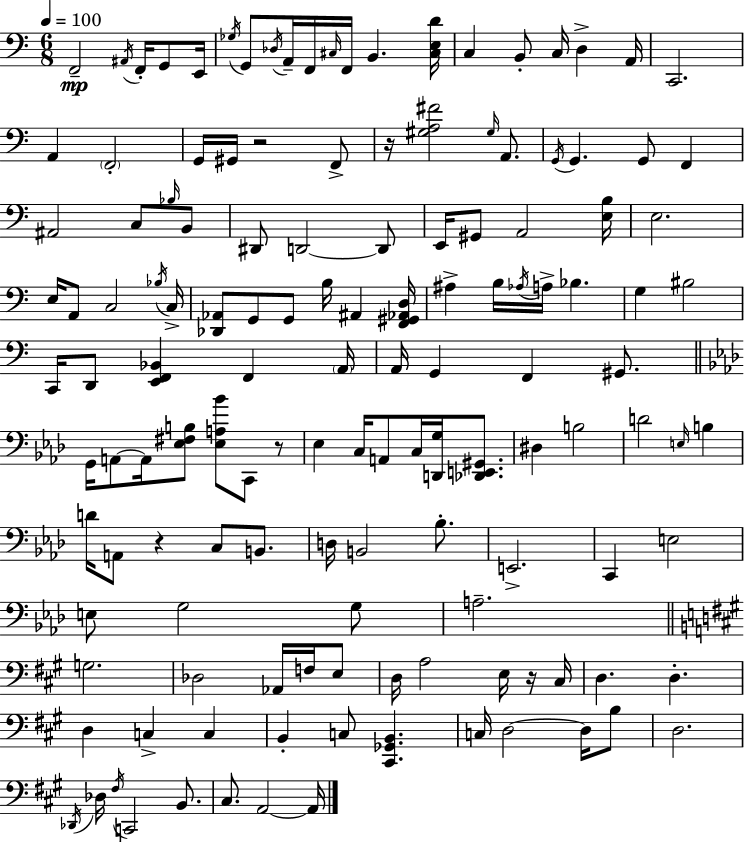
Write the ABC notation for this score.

X:1
T:
M:6/8
L:1/8
Q:1/4=100
K:Am clef=bass
!mp!!tenuto!F,,4 {/^A,,/2} .F,,/2 G,, E,,/2 | {/_G,/2} =G,, {/_D,/2} !tenuto!A,,/2 F,,/2 {^C,/2} F,,/2 B,,3 [^C,E,=D]/2 | C,2 .B,, C,/2 !accent!D,2 A,,/2 | C,,6 |
A,,2 .F,,4 | G,,/2 ^G,,/2 z4 !accent!F,, | z/2 [^G,A,^F]4 {^G,/2} A,,3/2 | {/G,,/2} G,,3 G,, F,,2 |
^A,,4 C, {_B,/2} =B,, | ^D,, =D,,4- =D,, | E,,/2 ^G,, A,,4 [E,B,]/2 | E,6 |
E,/2 A,, C,4 {/_B,/2} !accent!C,/2 | [_D,,_A,,] G,, G,, B,/2 ^A,,2 [F,,^G,,_A,,=D,]/2 | !accent!^A,2 B,/2 {/_A,/2} !accent!=A,/2 _B,3 | G,2 ^B,4 |
C,,/2 D,, [E,,F,,_B,,]2 F,,2 A,,/2 | A,,/2 G,,2 F,,2 ^G,,3/2 ||
K:Ab clef=bass
G,,/2 =A,,- =A,,/2 [E,^F,=B,] [E,=A,_B] C,, z | E,2 C,/2 =A,, C,/2 [=D,,G,]/2 [_D,,=E,,^G,,]3/2 | ^D,2 =B,4 | =D4 {=E,/2} =B,2 |
=D/2 =A,, z2 C, =B,,3/2 | =D,/2 =B,,4 ._B,3/2 | !accent!=E,,6 | C,,2 =E,4 |
=E, G,4 G, | !tenuto!=A,6 ||
K:A clef=bass
=G,6 | _D,4 _A,,/2 =F,/2 E, | D,/2 A,4 E,/2 z/2 C,/2 | D,3 .D,3 |
D,2 !accent!=C,2 =C,2 | .B,,2 =C, [^C,,_G,,B,,]3 | =C,/2 D,4- D,/2 B, | D,6 |
{/_D,,/2} _D,/2 {/F,/2} =C,,4 B,,3/2 | C,3/2 A,,4- A,,/2 |]